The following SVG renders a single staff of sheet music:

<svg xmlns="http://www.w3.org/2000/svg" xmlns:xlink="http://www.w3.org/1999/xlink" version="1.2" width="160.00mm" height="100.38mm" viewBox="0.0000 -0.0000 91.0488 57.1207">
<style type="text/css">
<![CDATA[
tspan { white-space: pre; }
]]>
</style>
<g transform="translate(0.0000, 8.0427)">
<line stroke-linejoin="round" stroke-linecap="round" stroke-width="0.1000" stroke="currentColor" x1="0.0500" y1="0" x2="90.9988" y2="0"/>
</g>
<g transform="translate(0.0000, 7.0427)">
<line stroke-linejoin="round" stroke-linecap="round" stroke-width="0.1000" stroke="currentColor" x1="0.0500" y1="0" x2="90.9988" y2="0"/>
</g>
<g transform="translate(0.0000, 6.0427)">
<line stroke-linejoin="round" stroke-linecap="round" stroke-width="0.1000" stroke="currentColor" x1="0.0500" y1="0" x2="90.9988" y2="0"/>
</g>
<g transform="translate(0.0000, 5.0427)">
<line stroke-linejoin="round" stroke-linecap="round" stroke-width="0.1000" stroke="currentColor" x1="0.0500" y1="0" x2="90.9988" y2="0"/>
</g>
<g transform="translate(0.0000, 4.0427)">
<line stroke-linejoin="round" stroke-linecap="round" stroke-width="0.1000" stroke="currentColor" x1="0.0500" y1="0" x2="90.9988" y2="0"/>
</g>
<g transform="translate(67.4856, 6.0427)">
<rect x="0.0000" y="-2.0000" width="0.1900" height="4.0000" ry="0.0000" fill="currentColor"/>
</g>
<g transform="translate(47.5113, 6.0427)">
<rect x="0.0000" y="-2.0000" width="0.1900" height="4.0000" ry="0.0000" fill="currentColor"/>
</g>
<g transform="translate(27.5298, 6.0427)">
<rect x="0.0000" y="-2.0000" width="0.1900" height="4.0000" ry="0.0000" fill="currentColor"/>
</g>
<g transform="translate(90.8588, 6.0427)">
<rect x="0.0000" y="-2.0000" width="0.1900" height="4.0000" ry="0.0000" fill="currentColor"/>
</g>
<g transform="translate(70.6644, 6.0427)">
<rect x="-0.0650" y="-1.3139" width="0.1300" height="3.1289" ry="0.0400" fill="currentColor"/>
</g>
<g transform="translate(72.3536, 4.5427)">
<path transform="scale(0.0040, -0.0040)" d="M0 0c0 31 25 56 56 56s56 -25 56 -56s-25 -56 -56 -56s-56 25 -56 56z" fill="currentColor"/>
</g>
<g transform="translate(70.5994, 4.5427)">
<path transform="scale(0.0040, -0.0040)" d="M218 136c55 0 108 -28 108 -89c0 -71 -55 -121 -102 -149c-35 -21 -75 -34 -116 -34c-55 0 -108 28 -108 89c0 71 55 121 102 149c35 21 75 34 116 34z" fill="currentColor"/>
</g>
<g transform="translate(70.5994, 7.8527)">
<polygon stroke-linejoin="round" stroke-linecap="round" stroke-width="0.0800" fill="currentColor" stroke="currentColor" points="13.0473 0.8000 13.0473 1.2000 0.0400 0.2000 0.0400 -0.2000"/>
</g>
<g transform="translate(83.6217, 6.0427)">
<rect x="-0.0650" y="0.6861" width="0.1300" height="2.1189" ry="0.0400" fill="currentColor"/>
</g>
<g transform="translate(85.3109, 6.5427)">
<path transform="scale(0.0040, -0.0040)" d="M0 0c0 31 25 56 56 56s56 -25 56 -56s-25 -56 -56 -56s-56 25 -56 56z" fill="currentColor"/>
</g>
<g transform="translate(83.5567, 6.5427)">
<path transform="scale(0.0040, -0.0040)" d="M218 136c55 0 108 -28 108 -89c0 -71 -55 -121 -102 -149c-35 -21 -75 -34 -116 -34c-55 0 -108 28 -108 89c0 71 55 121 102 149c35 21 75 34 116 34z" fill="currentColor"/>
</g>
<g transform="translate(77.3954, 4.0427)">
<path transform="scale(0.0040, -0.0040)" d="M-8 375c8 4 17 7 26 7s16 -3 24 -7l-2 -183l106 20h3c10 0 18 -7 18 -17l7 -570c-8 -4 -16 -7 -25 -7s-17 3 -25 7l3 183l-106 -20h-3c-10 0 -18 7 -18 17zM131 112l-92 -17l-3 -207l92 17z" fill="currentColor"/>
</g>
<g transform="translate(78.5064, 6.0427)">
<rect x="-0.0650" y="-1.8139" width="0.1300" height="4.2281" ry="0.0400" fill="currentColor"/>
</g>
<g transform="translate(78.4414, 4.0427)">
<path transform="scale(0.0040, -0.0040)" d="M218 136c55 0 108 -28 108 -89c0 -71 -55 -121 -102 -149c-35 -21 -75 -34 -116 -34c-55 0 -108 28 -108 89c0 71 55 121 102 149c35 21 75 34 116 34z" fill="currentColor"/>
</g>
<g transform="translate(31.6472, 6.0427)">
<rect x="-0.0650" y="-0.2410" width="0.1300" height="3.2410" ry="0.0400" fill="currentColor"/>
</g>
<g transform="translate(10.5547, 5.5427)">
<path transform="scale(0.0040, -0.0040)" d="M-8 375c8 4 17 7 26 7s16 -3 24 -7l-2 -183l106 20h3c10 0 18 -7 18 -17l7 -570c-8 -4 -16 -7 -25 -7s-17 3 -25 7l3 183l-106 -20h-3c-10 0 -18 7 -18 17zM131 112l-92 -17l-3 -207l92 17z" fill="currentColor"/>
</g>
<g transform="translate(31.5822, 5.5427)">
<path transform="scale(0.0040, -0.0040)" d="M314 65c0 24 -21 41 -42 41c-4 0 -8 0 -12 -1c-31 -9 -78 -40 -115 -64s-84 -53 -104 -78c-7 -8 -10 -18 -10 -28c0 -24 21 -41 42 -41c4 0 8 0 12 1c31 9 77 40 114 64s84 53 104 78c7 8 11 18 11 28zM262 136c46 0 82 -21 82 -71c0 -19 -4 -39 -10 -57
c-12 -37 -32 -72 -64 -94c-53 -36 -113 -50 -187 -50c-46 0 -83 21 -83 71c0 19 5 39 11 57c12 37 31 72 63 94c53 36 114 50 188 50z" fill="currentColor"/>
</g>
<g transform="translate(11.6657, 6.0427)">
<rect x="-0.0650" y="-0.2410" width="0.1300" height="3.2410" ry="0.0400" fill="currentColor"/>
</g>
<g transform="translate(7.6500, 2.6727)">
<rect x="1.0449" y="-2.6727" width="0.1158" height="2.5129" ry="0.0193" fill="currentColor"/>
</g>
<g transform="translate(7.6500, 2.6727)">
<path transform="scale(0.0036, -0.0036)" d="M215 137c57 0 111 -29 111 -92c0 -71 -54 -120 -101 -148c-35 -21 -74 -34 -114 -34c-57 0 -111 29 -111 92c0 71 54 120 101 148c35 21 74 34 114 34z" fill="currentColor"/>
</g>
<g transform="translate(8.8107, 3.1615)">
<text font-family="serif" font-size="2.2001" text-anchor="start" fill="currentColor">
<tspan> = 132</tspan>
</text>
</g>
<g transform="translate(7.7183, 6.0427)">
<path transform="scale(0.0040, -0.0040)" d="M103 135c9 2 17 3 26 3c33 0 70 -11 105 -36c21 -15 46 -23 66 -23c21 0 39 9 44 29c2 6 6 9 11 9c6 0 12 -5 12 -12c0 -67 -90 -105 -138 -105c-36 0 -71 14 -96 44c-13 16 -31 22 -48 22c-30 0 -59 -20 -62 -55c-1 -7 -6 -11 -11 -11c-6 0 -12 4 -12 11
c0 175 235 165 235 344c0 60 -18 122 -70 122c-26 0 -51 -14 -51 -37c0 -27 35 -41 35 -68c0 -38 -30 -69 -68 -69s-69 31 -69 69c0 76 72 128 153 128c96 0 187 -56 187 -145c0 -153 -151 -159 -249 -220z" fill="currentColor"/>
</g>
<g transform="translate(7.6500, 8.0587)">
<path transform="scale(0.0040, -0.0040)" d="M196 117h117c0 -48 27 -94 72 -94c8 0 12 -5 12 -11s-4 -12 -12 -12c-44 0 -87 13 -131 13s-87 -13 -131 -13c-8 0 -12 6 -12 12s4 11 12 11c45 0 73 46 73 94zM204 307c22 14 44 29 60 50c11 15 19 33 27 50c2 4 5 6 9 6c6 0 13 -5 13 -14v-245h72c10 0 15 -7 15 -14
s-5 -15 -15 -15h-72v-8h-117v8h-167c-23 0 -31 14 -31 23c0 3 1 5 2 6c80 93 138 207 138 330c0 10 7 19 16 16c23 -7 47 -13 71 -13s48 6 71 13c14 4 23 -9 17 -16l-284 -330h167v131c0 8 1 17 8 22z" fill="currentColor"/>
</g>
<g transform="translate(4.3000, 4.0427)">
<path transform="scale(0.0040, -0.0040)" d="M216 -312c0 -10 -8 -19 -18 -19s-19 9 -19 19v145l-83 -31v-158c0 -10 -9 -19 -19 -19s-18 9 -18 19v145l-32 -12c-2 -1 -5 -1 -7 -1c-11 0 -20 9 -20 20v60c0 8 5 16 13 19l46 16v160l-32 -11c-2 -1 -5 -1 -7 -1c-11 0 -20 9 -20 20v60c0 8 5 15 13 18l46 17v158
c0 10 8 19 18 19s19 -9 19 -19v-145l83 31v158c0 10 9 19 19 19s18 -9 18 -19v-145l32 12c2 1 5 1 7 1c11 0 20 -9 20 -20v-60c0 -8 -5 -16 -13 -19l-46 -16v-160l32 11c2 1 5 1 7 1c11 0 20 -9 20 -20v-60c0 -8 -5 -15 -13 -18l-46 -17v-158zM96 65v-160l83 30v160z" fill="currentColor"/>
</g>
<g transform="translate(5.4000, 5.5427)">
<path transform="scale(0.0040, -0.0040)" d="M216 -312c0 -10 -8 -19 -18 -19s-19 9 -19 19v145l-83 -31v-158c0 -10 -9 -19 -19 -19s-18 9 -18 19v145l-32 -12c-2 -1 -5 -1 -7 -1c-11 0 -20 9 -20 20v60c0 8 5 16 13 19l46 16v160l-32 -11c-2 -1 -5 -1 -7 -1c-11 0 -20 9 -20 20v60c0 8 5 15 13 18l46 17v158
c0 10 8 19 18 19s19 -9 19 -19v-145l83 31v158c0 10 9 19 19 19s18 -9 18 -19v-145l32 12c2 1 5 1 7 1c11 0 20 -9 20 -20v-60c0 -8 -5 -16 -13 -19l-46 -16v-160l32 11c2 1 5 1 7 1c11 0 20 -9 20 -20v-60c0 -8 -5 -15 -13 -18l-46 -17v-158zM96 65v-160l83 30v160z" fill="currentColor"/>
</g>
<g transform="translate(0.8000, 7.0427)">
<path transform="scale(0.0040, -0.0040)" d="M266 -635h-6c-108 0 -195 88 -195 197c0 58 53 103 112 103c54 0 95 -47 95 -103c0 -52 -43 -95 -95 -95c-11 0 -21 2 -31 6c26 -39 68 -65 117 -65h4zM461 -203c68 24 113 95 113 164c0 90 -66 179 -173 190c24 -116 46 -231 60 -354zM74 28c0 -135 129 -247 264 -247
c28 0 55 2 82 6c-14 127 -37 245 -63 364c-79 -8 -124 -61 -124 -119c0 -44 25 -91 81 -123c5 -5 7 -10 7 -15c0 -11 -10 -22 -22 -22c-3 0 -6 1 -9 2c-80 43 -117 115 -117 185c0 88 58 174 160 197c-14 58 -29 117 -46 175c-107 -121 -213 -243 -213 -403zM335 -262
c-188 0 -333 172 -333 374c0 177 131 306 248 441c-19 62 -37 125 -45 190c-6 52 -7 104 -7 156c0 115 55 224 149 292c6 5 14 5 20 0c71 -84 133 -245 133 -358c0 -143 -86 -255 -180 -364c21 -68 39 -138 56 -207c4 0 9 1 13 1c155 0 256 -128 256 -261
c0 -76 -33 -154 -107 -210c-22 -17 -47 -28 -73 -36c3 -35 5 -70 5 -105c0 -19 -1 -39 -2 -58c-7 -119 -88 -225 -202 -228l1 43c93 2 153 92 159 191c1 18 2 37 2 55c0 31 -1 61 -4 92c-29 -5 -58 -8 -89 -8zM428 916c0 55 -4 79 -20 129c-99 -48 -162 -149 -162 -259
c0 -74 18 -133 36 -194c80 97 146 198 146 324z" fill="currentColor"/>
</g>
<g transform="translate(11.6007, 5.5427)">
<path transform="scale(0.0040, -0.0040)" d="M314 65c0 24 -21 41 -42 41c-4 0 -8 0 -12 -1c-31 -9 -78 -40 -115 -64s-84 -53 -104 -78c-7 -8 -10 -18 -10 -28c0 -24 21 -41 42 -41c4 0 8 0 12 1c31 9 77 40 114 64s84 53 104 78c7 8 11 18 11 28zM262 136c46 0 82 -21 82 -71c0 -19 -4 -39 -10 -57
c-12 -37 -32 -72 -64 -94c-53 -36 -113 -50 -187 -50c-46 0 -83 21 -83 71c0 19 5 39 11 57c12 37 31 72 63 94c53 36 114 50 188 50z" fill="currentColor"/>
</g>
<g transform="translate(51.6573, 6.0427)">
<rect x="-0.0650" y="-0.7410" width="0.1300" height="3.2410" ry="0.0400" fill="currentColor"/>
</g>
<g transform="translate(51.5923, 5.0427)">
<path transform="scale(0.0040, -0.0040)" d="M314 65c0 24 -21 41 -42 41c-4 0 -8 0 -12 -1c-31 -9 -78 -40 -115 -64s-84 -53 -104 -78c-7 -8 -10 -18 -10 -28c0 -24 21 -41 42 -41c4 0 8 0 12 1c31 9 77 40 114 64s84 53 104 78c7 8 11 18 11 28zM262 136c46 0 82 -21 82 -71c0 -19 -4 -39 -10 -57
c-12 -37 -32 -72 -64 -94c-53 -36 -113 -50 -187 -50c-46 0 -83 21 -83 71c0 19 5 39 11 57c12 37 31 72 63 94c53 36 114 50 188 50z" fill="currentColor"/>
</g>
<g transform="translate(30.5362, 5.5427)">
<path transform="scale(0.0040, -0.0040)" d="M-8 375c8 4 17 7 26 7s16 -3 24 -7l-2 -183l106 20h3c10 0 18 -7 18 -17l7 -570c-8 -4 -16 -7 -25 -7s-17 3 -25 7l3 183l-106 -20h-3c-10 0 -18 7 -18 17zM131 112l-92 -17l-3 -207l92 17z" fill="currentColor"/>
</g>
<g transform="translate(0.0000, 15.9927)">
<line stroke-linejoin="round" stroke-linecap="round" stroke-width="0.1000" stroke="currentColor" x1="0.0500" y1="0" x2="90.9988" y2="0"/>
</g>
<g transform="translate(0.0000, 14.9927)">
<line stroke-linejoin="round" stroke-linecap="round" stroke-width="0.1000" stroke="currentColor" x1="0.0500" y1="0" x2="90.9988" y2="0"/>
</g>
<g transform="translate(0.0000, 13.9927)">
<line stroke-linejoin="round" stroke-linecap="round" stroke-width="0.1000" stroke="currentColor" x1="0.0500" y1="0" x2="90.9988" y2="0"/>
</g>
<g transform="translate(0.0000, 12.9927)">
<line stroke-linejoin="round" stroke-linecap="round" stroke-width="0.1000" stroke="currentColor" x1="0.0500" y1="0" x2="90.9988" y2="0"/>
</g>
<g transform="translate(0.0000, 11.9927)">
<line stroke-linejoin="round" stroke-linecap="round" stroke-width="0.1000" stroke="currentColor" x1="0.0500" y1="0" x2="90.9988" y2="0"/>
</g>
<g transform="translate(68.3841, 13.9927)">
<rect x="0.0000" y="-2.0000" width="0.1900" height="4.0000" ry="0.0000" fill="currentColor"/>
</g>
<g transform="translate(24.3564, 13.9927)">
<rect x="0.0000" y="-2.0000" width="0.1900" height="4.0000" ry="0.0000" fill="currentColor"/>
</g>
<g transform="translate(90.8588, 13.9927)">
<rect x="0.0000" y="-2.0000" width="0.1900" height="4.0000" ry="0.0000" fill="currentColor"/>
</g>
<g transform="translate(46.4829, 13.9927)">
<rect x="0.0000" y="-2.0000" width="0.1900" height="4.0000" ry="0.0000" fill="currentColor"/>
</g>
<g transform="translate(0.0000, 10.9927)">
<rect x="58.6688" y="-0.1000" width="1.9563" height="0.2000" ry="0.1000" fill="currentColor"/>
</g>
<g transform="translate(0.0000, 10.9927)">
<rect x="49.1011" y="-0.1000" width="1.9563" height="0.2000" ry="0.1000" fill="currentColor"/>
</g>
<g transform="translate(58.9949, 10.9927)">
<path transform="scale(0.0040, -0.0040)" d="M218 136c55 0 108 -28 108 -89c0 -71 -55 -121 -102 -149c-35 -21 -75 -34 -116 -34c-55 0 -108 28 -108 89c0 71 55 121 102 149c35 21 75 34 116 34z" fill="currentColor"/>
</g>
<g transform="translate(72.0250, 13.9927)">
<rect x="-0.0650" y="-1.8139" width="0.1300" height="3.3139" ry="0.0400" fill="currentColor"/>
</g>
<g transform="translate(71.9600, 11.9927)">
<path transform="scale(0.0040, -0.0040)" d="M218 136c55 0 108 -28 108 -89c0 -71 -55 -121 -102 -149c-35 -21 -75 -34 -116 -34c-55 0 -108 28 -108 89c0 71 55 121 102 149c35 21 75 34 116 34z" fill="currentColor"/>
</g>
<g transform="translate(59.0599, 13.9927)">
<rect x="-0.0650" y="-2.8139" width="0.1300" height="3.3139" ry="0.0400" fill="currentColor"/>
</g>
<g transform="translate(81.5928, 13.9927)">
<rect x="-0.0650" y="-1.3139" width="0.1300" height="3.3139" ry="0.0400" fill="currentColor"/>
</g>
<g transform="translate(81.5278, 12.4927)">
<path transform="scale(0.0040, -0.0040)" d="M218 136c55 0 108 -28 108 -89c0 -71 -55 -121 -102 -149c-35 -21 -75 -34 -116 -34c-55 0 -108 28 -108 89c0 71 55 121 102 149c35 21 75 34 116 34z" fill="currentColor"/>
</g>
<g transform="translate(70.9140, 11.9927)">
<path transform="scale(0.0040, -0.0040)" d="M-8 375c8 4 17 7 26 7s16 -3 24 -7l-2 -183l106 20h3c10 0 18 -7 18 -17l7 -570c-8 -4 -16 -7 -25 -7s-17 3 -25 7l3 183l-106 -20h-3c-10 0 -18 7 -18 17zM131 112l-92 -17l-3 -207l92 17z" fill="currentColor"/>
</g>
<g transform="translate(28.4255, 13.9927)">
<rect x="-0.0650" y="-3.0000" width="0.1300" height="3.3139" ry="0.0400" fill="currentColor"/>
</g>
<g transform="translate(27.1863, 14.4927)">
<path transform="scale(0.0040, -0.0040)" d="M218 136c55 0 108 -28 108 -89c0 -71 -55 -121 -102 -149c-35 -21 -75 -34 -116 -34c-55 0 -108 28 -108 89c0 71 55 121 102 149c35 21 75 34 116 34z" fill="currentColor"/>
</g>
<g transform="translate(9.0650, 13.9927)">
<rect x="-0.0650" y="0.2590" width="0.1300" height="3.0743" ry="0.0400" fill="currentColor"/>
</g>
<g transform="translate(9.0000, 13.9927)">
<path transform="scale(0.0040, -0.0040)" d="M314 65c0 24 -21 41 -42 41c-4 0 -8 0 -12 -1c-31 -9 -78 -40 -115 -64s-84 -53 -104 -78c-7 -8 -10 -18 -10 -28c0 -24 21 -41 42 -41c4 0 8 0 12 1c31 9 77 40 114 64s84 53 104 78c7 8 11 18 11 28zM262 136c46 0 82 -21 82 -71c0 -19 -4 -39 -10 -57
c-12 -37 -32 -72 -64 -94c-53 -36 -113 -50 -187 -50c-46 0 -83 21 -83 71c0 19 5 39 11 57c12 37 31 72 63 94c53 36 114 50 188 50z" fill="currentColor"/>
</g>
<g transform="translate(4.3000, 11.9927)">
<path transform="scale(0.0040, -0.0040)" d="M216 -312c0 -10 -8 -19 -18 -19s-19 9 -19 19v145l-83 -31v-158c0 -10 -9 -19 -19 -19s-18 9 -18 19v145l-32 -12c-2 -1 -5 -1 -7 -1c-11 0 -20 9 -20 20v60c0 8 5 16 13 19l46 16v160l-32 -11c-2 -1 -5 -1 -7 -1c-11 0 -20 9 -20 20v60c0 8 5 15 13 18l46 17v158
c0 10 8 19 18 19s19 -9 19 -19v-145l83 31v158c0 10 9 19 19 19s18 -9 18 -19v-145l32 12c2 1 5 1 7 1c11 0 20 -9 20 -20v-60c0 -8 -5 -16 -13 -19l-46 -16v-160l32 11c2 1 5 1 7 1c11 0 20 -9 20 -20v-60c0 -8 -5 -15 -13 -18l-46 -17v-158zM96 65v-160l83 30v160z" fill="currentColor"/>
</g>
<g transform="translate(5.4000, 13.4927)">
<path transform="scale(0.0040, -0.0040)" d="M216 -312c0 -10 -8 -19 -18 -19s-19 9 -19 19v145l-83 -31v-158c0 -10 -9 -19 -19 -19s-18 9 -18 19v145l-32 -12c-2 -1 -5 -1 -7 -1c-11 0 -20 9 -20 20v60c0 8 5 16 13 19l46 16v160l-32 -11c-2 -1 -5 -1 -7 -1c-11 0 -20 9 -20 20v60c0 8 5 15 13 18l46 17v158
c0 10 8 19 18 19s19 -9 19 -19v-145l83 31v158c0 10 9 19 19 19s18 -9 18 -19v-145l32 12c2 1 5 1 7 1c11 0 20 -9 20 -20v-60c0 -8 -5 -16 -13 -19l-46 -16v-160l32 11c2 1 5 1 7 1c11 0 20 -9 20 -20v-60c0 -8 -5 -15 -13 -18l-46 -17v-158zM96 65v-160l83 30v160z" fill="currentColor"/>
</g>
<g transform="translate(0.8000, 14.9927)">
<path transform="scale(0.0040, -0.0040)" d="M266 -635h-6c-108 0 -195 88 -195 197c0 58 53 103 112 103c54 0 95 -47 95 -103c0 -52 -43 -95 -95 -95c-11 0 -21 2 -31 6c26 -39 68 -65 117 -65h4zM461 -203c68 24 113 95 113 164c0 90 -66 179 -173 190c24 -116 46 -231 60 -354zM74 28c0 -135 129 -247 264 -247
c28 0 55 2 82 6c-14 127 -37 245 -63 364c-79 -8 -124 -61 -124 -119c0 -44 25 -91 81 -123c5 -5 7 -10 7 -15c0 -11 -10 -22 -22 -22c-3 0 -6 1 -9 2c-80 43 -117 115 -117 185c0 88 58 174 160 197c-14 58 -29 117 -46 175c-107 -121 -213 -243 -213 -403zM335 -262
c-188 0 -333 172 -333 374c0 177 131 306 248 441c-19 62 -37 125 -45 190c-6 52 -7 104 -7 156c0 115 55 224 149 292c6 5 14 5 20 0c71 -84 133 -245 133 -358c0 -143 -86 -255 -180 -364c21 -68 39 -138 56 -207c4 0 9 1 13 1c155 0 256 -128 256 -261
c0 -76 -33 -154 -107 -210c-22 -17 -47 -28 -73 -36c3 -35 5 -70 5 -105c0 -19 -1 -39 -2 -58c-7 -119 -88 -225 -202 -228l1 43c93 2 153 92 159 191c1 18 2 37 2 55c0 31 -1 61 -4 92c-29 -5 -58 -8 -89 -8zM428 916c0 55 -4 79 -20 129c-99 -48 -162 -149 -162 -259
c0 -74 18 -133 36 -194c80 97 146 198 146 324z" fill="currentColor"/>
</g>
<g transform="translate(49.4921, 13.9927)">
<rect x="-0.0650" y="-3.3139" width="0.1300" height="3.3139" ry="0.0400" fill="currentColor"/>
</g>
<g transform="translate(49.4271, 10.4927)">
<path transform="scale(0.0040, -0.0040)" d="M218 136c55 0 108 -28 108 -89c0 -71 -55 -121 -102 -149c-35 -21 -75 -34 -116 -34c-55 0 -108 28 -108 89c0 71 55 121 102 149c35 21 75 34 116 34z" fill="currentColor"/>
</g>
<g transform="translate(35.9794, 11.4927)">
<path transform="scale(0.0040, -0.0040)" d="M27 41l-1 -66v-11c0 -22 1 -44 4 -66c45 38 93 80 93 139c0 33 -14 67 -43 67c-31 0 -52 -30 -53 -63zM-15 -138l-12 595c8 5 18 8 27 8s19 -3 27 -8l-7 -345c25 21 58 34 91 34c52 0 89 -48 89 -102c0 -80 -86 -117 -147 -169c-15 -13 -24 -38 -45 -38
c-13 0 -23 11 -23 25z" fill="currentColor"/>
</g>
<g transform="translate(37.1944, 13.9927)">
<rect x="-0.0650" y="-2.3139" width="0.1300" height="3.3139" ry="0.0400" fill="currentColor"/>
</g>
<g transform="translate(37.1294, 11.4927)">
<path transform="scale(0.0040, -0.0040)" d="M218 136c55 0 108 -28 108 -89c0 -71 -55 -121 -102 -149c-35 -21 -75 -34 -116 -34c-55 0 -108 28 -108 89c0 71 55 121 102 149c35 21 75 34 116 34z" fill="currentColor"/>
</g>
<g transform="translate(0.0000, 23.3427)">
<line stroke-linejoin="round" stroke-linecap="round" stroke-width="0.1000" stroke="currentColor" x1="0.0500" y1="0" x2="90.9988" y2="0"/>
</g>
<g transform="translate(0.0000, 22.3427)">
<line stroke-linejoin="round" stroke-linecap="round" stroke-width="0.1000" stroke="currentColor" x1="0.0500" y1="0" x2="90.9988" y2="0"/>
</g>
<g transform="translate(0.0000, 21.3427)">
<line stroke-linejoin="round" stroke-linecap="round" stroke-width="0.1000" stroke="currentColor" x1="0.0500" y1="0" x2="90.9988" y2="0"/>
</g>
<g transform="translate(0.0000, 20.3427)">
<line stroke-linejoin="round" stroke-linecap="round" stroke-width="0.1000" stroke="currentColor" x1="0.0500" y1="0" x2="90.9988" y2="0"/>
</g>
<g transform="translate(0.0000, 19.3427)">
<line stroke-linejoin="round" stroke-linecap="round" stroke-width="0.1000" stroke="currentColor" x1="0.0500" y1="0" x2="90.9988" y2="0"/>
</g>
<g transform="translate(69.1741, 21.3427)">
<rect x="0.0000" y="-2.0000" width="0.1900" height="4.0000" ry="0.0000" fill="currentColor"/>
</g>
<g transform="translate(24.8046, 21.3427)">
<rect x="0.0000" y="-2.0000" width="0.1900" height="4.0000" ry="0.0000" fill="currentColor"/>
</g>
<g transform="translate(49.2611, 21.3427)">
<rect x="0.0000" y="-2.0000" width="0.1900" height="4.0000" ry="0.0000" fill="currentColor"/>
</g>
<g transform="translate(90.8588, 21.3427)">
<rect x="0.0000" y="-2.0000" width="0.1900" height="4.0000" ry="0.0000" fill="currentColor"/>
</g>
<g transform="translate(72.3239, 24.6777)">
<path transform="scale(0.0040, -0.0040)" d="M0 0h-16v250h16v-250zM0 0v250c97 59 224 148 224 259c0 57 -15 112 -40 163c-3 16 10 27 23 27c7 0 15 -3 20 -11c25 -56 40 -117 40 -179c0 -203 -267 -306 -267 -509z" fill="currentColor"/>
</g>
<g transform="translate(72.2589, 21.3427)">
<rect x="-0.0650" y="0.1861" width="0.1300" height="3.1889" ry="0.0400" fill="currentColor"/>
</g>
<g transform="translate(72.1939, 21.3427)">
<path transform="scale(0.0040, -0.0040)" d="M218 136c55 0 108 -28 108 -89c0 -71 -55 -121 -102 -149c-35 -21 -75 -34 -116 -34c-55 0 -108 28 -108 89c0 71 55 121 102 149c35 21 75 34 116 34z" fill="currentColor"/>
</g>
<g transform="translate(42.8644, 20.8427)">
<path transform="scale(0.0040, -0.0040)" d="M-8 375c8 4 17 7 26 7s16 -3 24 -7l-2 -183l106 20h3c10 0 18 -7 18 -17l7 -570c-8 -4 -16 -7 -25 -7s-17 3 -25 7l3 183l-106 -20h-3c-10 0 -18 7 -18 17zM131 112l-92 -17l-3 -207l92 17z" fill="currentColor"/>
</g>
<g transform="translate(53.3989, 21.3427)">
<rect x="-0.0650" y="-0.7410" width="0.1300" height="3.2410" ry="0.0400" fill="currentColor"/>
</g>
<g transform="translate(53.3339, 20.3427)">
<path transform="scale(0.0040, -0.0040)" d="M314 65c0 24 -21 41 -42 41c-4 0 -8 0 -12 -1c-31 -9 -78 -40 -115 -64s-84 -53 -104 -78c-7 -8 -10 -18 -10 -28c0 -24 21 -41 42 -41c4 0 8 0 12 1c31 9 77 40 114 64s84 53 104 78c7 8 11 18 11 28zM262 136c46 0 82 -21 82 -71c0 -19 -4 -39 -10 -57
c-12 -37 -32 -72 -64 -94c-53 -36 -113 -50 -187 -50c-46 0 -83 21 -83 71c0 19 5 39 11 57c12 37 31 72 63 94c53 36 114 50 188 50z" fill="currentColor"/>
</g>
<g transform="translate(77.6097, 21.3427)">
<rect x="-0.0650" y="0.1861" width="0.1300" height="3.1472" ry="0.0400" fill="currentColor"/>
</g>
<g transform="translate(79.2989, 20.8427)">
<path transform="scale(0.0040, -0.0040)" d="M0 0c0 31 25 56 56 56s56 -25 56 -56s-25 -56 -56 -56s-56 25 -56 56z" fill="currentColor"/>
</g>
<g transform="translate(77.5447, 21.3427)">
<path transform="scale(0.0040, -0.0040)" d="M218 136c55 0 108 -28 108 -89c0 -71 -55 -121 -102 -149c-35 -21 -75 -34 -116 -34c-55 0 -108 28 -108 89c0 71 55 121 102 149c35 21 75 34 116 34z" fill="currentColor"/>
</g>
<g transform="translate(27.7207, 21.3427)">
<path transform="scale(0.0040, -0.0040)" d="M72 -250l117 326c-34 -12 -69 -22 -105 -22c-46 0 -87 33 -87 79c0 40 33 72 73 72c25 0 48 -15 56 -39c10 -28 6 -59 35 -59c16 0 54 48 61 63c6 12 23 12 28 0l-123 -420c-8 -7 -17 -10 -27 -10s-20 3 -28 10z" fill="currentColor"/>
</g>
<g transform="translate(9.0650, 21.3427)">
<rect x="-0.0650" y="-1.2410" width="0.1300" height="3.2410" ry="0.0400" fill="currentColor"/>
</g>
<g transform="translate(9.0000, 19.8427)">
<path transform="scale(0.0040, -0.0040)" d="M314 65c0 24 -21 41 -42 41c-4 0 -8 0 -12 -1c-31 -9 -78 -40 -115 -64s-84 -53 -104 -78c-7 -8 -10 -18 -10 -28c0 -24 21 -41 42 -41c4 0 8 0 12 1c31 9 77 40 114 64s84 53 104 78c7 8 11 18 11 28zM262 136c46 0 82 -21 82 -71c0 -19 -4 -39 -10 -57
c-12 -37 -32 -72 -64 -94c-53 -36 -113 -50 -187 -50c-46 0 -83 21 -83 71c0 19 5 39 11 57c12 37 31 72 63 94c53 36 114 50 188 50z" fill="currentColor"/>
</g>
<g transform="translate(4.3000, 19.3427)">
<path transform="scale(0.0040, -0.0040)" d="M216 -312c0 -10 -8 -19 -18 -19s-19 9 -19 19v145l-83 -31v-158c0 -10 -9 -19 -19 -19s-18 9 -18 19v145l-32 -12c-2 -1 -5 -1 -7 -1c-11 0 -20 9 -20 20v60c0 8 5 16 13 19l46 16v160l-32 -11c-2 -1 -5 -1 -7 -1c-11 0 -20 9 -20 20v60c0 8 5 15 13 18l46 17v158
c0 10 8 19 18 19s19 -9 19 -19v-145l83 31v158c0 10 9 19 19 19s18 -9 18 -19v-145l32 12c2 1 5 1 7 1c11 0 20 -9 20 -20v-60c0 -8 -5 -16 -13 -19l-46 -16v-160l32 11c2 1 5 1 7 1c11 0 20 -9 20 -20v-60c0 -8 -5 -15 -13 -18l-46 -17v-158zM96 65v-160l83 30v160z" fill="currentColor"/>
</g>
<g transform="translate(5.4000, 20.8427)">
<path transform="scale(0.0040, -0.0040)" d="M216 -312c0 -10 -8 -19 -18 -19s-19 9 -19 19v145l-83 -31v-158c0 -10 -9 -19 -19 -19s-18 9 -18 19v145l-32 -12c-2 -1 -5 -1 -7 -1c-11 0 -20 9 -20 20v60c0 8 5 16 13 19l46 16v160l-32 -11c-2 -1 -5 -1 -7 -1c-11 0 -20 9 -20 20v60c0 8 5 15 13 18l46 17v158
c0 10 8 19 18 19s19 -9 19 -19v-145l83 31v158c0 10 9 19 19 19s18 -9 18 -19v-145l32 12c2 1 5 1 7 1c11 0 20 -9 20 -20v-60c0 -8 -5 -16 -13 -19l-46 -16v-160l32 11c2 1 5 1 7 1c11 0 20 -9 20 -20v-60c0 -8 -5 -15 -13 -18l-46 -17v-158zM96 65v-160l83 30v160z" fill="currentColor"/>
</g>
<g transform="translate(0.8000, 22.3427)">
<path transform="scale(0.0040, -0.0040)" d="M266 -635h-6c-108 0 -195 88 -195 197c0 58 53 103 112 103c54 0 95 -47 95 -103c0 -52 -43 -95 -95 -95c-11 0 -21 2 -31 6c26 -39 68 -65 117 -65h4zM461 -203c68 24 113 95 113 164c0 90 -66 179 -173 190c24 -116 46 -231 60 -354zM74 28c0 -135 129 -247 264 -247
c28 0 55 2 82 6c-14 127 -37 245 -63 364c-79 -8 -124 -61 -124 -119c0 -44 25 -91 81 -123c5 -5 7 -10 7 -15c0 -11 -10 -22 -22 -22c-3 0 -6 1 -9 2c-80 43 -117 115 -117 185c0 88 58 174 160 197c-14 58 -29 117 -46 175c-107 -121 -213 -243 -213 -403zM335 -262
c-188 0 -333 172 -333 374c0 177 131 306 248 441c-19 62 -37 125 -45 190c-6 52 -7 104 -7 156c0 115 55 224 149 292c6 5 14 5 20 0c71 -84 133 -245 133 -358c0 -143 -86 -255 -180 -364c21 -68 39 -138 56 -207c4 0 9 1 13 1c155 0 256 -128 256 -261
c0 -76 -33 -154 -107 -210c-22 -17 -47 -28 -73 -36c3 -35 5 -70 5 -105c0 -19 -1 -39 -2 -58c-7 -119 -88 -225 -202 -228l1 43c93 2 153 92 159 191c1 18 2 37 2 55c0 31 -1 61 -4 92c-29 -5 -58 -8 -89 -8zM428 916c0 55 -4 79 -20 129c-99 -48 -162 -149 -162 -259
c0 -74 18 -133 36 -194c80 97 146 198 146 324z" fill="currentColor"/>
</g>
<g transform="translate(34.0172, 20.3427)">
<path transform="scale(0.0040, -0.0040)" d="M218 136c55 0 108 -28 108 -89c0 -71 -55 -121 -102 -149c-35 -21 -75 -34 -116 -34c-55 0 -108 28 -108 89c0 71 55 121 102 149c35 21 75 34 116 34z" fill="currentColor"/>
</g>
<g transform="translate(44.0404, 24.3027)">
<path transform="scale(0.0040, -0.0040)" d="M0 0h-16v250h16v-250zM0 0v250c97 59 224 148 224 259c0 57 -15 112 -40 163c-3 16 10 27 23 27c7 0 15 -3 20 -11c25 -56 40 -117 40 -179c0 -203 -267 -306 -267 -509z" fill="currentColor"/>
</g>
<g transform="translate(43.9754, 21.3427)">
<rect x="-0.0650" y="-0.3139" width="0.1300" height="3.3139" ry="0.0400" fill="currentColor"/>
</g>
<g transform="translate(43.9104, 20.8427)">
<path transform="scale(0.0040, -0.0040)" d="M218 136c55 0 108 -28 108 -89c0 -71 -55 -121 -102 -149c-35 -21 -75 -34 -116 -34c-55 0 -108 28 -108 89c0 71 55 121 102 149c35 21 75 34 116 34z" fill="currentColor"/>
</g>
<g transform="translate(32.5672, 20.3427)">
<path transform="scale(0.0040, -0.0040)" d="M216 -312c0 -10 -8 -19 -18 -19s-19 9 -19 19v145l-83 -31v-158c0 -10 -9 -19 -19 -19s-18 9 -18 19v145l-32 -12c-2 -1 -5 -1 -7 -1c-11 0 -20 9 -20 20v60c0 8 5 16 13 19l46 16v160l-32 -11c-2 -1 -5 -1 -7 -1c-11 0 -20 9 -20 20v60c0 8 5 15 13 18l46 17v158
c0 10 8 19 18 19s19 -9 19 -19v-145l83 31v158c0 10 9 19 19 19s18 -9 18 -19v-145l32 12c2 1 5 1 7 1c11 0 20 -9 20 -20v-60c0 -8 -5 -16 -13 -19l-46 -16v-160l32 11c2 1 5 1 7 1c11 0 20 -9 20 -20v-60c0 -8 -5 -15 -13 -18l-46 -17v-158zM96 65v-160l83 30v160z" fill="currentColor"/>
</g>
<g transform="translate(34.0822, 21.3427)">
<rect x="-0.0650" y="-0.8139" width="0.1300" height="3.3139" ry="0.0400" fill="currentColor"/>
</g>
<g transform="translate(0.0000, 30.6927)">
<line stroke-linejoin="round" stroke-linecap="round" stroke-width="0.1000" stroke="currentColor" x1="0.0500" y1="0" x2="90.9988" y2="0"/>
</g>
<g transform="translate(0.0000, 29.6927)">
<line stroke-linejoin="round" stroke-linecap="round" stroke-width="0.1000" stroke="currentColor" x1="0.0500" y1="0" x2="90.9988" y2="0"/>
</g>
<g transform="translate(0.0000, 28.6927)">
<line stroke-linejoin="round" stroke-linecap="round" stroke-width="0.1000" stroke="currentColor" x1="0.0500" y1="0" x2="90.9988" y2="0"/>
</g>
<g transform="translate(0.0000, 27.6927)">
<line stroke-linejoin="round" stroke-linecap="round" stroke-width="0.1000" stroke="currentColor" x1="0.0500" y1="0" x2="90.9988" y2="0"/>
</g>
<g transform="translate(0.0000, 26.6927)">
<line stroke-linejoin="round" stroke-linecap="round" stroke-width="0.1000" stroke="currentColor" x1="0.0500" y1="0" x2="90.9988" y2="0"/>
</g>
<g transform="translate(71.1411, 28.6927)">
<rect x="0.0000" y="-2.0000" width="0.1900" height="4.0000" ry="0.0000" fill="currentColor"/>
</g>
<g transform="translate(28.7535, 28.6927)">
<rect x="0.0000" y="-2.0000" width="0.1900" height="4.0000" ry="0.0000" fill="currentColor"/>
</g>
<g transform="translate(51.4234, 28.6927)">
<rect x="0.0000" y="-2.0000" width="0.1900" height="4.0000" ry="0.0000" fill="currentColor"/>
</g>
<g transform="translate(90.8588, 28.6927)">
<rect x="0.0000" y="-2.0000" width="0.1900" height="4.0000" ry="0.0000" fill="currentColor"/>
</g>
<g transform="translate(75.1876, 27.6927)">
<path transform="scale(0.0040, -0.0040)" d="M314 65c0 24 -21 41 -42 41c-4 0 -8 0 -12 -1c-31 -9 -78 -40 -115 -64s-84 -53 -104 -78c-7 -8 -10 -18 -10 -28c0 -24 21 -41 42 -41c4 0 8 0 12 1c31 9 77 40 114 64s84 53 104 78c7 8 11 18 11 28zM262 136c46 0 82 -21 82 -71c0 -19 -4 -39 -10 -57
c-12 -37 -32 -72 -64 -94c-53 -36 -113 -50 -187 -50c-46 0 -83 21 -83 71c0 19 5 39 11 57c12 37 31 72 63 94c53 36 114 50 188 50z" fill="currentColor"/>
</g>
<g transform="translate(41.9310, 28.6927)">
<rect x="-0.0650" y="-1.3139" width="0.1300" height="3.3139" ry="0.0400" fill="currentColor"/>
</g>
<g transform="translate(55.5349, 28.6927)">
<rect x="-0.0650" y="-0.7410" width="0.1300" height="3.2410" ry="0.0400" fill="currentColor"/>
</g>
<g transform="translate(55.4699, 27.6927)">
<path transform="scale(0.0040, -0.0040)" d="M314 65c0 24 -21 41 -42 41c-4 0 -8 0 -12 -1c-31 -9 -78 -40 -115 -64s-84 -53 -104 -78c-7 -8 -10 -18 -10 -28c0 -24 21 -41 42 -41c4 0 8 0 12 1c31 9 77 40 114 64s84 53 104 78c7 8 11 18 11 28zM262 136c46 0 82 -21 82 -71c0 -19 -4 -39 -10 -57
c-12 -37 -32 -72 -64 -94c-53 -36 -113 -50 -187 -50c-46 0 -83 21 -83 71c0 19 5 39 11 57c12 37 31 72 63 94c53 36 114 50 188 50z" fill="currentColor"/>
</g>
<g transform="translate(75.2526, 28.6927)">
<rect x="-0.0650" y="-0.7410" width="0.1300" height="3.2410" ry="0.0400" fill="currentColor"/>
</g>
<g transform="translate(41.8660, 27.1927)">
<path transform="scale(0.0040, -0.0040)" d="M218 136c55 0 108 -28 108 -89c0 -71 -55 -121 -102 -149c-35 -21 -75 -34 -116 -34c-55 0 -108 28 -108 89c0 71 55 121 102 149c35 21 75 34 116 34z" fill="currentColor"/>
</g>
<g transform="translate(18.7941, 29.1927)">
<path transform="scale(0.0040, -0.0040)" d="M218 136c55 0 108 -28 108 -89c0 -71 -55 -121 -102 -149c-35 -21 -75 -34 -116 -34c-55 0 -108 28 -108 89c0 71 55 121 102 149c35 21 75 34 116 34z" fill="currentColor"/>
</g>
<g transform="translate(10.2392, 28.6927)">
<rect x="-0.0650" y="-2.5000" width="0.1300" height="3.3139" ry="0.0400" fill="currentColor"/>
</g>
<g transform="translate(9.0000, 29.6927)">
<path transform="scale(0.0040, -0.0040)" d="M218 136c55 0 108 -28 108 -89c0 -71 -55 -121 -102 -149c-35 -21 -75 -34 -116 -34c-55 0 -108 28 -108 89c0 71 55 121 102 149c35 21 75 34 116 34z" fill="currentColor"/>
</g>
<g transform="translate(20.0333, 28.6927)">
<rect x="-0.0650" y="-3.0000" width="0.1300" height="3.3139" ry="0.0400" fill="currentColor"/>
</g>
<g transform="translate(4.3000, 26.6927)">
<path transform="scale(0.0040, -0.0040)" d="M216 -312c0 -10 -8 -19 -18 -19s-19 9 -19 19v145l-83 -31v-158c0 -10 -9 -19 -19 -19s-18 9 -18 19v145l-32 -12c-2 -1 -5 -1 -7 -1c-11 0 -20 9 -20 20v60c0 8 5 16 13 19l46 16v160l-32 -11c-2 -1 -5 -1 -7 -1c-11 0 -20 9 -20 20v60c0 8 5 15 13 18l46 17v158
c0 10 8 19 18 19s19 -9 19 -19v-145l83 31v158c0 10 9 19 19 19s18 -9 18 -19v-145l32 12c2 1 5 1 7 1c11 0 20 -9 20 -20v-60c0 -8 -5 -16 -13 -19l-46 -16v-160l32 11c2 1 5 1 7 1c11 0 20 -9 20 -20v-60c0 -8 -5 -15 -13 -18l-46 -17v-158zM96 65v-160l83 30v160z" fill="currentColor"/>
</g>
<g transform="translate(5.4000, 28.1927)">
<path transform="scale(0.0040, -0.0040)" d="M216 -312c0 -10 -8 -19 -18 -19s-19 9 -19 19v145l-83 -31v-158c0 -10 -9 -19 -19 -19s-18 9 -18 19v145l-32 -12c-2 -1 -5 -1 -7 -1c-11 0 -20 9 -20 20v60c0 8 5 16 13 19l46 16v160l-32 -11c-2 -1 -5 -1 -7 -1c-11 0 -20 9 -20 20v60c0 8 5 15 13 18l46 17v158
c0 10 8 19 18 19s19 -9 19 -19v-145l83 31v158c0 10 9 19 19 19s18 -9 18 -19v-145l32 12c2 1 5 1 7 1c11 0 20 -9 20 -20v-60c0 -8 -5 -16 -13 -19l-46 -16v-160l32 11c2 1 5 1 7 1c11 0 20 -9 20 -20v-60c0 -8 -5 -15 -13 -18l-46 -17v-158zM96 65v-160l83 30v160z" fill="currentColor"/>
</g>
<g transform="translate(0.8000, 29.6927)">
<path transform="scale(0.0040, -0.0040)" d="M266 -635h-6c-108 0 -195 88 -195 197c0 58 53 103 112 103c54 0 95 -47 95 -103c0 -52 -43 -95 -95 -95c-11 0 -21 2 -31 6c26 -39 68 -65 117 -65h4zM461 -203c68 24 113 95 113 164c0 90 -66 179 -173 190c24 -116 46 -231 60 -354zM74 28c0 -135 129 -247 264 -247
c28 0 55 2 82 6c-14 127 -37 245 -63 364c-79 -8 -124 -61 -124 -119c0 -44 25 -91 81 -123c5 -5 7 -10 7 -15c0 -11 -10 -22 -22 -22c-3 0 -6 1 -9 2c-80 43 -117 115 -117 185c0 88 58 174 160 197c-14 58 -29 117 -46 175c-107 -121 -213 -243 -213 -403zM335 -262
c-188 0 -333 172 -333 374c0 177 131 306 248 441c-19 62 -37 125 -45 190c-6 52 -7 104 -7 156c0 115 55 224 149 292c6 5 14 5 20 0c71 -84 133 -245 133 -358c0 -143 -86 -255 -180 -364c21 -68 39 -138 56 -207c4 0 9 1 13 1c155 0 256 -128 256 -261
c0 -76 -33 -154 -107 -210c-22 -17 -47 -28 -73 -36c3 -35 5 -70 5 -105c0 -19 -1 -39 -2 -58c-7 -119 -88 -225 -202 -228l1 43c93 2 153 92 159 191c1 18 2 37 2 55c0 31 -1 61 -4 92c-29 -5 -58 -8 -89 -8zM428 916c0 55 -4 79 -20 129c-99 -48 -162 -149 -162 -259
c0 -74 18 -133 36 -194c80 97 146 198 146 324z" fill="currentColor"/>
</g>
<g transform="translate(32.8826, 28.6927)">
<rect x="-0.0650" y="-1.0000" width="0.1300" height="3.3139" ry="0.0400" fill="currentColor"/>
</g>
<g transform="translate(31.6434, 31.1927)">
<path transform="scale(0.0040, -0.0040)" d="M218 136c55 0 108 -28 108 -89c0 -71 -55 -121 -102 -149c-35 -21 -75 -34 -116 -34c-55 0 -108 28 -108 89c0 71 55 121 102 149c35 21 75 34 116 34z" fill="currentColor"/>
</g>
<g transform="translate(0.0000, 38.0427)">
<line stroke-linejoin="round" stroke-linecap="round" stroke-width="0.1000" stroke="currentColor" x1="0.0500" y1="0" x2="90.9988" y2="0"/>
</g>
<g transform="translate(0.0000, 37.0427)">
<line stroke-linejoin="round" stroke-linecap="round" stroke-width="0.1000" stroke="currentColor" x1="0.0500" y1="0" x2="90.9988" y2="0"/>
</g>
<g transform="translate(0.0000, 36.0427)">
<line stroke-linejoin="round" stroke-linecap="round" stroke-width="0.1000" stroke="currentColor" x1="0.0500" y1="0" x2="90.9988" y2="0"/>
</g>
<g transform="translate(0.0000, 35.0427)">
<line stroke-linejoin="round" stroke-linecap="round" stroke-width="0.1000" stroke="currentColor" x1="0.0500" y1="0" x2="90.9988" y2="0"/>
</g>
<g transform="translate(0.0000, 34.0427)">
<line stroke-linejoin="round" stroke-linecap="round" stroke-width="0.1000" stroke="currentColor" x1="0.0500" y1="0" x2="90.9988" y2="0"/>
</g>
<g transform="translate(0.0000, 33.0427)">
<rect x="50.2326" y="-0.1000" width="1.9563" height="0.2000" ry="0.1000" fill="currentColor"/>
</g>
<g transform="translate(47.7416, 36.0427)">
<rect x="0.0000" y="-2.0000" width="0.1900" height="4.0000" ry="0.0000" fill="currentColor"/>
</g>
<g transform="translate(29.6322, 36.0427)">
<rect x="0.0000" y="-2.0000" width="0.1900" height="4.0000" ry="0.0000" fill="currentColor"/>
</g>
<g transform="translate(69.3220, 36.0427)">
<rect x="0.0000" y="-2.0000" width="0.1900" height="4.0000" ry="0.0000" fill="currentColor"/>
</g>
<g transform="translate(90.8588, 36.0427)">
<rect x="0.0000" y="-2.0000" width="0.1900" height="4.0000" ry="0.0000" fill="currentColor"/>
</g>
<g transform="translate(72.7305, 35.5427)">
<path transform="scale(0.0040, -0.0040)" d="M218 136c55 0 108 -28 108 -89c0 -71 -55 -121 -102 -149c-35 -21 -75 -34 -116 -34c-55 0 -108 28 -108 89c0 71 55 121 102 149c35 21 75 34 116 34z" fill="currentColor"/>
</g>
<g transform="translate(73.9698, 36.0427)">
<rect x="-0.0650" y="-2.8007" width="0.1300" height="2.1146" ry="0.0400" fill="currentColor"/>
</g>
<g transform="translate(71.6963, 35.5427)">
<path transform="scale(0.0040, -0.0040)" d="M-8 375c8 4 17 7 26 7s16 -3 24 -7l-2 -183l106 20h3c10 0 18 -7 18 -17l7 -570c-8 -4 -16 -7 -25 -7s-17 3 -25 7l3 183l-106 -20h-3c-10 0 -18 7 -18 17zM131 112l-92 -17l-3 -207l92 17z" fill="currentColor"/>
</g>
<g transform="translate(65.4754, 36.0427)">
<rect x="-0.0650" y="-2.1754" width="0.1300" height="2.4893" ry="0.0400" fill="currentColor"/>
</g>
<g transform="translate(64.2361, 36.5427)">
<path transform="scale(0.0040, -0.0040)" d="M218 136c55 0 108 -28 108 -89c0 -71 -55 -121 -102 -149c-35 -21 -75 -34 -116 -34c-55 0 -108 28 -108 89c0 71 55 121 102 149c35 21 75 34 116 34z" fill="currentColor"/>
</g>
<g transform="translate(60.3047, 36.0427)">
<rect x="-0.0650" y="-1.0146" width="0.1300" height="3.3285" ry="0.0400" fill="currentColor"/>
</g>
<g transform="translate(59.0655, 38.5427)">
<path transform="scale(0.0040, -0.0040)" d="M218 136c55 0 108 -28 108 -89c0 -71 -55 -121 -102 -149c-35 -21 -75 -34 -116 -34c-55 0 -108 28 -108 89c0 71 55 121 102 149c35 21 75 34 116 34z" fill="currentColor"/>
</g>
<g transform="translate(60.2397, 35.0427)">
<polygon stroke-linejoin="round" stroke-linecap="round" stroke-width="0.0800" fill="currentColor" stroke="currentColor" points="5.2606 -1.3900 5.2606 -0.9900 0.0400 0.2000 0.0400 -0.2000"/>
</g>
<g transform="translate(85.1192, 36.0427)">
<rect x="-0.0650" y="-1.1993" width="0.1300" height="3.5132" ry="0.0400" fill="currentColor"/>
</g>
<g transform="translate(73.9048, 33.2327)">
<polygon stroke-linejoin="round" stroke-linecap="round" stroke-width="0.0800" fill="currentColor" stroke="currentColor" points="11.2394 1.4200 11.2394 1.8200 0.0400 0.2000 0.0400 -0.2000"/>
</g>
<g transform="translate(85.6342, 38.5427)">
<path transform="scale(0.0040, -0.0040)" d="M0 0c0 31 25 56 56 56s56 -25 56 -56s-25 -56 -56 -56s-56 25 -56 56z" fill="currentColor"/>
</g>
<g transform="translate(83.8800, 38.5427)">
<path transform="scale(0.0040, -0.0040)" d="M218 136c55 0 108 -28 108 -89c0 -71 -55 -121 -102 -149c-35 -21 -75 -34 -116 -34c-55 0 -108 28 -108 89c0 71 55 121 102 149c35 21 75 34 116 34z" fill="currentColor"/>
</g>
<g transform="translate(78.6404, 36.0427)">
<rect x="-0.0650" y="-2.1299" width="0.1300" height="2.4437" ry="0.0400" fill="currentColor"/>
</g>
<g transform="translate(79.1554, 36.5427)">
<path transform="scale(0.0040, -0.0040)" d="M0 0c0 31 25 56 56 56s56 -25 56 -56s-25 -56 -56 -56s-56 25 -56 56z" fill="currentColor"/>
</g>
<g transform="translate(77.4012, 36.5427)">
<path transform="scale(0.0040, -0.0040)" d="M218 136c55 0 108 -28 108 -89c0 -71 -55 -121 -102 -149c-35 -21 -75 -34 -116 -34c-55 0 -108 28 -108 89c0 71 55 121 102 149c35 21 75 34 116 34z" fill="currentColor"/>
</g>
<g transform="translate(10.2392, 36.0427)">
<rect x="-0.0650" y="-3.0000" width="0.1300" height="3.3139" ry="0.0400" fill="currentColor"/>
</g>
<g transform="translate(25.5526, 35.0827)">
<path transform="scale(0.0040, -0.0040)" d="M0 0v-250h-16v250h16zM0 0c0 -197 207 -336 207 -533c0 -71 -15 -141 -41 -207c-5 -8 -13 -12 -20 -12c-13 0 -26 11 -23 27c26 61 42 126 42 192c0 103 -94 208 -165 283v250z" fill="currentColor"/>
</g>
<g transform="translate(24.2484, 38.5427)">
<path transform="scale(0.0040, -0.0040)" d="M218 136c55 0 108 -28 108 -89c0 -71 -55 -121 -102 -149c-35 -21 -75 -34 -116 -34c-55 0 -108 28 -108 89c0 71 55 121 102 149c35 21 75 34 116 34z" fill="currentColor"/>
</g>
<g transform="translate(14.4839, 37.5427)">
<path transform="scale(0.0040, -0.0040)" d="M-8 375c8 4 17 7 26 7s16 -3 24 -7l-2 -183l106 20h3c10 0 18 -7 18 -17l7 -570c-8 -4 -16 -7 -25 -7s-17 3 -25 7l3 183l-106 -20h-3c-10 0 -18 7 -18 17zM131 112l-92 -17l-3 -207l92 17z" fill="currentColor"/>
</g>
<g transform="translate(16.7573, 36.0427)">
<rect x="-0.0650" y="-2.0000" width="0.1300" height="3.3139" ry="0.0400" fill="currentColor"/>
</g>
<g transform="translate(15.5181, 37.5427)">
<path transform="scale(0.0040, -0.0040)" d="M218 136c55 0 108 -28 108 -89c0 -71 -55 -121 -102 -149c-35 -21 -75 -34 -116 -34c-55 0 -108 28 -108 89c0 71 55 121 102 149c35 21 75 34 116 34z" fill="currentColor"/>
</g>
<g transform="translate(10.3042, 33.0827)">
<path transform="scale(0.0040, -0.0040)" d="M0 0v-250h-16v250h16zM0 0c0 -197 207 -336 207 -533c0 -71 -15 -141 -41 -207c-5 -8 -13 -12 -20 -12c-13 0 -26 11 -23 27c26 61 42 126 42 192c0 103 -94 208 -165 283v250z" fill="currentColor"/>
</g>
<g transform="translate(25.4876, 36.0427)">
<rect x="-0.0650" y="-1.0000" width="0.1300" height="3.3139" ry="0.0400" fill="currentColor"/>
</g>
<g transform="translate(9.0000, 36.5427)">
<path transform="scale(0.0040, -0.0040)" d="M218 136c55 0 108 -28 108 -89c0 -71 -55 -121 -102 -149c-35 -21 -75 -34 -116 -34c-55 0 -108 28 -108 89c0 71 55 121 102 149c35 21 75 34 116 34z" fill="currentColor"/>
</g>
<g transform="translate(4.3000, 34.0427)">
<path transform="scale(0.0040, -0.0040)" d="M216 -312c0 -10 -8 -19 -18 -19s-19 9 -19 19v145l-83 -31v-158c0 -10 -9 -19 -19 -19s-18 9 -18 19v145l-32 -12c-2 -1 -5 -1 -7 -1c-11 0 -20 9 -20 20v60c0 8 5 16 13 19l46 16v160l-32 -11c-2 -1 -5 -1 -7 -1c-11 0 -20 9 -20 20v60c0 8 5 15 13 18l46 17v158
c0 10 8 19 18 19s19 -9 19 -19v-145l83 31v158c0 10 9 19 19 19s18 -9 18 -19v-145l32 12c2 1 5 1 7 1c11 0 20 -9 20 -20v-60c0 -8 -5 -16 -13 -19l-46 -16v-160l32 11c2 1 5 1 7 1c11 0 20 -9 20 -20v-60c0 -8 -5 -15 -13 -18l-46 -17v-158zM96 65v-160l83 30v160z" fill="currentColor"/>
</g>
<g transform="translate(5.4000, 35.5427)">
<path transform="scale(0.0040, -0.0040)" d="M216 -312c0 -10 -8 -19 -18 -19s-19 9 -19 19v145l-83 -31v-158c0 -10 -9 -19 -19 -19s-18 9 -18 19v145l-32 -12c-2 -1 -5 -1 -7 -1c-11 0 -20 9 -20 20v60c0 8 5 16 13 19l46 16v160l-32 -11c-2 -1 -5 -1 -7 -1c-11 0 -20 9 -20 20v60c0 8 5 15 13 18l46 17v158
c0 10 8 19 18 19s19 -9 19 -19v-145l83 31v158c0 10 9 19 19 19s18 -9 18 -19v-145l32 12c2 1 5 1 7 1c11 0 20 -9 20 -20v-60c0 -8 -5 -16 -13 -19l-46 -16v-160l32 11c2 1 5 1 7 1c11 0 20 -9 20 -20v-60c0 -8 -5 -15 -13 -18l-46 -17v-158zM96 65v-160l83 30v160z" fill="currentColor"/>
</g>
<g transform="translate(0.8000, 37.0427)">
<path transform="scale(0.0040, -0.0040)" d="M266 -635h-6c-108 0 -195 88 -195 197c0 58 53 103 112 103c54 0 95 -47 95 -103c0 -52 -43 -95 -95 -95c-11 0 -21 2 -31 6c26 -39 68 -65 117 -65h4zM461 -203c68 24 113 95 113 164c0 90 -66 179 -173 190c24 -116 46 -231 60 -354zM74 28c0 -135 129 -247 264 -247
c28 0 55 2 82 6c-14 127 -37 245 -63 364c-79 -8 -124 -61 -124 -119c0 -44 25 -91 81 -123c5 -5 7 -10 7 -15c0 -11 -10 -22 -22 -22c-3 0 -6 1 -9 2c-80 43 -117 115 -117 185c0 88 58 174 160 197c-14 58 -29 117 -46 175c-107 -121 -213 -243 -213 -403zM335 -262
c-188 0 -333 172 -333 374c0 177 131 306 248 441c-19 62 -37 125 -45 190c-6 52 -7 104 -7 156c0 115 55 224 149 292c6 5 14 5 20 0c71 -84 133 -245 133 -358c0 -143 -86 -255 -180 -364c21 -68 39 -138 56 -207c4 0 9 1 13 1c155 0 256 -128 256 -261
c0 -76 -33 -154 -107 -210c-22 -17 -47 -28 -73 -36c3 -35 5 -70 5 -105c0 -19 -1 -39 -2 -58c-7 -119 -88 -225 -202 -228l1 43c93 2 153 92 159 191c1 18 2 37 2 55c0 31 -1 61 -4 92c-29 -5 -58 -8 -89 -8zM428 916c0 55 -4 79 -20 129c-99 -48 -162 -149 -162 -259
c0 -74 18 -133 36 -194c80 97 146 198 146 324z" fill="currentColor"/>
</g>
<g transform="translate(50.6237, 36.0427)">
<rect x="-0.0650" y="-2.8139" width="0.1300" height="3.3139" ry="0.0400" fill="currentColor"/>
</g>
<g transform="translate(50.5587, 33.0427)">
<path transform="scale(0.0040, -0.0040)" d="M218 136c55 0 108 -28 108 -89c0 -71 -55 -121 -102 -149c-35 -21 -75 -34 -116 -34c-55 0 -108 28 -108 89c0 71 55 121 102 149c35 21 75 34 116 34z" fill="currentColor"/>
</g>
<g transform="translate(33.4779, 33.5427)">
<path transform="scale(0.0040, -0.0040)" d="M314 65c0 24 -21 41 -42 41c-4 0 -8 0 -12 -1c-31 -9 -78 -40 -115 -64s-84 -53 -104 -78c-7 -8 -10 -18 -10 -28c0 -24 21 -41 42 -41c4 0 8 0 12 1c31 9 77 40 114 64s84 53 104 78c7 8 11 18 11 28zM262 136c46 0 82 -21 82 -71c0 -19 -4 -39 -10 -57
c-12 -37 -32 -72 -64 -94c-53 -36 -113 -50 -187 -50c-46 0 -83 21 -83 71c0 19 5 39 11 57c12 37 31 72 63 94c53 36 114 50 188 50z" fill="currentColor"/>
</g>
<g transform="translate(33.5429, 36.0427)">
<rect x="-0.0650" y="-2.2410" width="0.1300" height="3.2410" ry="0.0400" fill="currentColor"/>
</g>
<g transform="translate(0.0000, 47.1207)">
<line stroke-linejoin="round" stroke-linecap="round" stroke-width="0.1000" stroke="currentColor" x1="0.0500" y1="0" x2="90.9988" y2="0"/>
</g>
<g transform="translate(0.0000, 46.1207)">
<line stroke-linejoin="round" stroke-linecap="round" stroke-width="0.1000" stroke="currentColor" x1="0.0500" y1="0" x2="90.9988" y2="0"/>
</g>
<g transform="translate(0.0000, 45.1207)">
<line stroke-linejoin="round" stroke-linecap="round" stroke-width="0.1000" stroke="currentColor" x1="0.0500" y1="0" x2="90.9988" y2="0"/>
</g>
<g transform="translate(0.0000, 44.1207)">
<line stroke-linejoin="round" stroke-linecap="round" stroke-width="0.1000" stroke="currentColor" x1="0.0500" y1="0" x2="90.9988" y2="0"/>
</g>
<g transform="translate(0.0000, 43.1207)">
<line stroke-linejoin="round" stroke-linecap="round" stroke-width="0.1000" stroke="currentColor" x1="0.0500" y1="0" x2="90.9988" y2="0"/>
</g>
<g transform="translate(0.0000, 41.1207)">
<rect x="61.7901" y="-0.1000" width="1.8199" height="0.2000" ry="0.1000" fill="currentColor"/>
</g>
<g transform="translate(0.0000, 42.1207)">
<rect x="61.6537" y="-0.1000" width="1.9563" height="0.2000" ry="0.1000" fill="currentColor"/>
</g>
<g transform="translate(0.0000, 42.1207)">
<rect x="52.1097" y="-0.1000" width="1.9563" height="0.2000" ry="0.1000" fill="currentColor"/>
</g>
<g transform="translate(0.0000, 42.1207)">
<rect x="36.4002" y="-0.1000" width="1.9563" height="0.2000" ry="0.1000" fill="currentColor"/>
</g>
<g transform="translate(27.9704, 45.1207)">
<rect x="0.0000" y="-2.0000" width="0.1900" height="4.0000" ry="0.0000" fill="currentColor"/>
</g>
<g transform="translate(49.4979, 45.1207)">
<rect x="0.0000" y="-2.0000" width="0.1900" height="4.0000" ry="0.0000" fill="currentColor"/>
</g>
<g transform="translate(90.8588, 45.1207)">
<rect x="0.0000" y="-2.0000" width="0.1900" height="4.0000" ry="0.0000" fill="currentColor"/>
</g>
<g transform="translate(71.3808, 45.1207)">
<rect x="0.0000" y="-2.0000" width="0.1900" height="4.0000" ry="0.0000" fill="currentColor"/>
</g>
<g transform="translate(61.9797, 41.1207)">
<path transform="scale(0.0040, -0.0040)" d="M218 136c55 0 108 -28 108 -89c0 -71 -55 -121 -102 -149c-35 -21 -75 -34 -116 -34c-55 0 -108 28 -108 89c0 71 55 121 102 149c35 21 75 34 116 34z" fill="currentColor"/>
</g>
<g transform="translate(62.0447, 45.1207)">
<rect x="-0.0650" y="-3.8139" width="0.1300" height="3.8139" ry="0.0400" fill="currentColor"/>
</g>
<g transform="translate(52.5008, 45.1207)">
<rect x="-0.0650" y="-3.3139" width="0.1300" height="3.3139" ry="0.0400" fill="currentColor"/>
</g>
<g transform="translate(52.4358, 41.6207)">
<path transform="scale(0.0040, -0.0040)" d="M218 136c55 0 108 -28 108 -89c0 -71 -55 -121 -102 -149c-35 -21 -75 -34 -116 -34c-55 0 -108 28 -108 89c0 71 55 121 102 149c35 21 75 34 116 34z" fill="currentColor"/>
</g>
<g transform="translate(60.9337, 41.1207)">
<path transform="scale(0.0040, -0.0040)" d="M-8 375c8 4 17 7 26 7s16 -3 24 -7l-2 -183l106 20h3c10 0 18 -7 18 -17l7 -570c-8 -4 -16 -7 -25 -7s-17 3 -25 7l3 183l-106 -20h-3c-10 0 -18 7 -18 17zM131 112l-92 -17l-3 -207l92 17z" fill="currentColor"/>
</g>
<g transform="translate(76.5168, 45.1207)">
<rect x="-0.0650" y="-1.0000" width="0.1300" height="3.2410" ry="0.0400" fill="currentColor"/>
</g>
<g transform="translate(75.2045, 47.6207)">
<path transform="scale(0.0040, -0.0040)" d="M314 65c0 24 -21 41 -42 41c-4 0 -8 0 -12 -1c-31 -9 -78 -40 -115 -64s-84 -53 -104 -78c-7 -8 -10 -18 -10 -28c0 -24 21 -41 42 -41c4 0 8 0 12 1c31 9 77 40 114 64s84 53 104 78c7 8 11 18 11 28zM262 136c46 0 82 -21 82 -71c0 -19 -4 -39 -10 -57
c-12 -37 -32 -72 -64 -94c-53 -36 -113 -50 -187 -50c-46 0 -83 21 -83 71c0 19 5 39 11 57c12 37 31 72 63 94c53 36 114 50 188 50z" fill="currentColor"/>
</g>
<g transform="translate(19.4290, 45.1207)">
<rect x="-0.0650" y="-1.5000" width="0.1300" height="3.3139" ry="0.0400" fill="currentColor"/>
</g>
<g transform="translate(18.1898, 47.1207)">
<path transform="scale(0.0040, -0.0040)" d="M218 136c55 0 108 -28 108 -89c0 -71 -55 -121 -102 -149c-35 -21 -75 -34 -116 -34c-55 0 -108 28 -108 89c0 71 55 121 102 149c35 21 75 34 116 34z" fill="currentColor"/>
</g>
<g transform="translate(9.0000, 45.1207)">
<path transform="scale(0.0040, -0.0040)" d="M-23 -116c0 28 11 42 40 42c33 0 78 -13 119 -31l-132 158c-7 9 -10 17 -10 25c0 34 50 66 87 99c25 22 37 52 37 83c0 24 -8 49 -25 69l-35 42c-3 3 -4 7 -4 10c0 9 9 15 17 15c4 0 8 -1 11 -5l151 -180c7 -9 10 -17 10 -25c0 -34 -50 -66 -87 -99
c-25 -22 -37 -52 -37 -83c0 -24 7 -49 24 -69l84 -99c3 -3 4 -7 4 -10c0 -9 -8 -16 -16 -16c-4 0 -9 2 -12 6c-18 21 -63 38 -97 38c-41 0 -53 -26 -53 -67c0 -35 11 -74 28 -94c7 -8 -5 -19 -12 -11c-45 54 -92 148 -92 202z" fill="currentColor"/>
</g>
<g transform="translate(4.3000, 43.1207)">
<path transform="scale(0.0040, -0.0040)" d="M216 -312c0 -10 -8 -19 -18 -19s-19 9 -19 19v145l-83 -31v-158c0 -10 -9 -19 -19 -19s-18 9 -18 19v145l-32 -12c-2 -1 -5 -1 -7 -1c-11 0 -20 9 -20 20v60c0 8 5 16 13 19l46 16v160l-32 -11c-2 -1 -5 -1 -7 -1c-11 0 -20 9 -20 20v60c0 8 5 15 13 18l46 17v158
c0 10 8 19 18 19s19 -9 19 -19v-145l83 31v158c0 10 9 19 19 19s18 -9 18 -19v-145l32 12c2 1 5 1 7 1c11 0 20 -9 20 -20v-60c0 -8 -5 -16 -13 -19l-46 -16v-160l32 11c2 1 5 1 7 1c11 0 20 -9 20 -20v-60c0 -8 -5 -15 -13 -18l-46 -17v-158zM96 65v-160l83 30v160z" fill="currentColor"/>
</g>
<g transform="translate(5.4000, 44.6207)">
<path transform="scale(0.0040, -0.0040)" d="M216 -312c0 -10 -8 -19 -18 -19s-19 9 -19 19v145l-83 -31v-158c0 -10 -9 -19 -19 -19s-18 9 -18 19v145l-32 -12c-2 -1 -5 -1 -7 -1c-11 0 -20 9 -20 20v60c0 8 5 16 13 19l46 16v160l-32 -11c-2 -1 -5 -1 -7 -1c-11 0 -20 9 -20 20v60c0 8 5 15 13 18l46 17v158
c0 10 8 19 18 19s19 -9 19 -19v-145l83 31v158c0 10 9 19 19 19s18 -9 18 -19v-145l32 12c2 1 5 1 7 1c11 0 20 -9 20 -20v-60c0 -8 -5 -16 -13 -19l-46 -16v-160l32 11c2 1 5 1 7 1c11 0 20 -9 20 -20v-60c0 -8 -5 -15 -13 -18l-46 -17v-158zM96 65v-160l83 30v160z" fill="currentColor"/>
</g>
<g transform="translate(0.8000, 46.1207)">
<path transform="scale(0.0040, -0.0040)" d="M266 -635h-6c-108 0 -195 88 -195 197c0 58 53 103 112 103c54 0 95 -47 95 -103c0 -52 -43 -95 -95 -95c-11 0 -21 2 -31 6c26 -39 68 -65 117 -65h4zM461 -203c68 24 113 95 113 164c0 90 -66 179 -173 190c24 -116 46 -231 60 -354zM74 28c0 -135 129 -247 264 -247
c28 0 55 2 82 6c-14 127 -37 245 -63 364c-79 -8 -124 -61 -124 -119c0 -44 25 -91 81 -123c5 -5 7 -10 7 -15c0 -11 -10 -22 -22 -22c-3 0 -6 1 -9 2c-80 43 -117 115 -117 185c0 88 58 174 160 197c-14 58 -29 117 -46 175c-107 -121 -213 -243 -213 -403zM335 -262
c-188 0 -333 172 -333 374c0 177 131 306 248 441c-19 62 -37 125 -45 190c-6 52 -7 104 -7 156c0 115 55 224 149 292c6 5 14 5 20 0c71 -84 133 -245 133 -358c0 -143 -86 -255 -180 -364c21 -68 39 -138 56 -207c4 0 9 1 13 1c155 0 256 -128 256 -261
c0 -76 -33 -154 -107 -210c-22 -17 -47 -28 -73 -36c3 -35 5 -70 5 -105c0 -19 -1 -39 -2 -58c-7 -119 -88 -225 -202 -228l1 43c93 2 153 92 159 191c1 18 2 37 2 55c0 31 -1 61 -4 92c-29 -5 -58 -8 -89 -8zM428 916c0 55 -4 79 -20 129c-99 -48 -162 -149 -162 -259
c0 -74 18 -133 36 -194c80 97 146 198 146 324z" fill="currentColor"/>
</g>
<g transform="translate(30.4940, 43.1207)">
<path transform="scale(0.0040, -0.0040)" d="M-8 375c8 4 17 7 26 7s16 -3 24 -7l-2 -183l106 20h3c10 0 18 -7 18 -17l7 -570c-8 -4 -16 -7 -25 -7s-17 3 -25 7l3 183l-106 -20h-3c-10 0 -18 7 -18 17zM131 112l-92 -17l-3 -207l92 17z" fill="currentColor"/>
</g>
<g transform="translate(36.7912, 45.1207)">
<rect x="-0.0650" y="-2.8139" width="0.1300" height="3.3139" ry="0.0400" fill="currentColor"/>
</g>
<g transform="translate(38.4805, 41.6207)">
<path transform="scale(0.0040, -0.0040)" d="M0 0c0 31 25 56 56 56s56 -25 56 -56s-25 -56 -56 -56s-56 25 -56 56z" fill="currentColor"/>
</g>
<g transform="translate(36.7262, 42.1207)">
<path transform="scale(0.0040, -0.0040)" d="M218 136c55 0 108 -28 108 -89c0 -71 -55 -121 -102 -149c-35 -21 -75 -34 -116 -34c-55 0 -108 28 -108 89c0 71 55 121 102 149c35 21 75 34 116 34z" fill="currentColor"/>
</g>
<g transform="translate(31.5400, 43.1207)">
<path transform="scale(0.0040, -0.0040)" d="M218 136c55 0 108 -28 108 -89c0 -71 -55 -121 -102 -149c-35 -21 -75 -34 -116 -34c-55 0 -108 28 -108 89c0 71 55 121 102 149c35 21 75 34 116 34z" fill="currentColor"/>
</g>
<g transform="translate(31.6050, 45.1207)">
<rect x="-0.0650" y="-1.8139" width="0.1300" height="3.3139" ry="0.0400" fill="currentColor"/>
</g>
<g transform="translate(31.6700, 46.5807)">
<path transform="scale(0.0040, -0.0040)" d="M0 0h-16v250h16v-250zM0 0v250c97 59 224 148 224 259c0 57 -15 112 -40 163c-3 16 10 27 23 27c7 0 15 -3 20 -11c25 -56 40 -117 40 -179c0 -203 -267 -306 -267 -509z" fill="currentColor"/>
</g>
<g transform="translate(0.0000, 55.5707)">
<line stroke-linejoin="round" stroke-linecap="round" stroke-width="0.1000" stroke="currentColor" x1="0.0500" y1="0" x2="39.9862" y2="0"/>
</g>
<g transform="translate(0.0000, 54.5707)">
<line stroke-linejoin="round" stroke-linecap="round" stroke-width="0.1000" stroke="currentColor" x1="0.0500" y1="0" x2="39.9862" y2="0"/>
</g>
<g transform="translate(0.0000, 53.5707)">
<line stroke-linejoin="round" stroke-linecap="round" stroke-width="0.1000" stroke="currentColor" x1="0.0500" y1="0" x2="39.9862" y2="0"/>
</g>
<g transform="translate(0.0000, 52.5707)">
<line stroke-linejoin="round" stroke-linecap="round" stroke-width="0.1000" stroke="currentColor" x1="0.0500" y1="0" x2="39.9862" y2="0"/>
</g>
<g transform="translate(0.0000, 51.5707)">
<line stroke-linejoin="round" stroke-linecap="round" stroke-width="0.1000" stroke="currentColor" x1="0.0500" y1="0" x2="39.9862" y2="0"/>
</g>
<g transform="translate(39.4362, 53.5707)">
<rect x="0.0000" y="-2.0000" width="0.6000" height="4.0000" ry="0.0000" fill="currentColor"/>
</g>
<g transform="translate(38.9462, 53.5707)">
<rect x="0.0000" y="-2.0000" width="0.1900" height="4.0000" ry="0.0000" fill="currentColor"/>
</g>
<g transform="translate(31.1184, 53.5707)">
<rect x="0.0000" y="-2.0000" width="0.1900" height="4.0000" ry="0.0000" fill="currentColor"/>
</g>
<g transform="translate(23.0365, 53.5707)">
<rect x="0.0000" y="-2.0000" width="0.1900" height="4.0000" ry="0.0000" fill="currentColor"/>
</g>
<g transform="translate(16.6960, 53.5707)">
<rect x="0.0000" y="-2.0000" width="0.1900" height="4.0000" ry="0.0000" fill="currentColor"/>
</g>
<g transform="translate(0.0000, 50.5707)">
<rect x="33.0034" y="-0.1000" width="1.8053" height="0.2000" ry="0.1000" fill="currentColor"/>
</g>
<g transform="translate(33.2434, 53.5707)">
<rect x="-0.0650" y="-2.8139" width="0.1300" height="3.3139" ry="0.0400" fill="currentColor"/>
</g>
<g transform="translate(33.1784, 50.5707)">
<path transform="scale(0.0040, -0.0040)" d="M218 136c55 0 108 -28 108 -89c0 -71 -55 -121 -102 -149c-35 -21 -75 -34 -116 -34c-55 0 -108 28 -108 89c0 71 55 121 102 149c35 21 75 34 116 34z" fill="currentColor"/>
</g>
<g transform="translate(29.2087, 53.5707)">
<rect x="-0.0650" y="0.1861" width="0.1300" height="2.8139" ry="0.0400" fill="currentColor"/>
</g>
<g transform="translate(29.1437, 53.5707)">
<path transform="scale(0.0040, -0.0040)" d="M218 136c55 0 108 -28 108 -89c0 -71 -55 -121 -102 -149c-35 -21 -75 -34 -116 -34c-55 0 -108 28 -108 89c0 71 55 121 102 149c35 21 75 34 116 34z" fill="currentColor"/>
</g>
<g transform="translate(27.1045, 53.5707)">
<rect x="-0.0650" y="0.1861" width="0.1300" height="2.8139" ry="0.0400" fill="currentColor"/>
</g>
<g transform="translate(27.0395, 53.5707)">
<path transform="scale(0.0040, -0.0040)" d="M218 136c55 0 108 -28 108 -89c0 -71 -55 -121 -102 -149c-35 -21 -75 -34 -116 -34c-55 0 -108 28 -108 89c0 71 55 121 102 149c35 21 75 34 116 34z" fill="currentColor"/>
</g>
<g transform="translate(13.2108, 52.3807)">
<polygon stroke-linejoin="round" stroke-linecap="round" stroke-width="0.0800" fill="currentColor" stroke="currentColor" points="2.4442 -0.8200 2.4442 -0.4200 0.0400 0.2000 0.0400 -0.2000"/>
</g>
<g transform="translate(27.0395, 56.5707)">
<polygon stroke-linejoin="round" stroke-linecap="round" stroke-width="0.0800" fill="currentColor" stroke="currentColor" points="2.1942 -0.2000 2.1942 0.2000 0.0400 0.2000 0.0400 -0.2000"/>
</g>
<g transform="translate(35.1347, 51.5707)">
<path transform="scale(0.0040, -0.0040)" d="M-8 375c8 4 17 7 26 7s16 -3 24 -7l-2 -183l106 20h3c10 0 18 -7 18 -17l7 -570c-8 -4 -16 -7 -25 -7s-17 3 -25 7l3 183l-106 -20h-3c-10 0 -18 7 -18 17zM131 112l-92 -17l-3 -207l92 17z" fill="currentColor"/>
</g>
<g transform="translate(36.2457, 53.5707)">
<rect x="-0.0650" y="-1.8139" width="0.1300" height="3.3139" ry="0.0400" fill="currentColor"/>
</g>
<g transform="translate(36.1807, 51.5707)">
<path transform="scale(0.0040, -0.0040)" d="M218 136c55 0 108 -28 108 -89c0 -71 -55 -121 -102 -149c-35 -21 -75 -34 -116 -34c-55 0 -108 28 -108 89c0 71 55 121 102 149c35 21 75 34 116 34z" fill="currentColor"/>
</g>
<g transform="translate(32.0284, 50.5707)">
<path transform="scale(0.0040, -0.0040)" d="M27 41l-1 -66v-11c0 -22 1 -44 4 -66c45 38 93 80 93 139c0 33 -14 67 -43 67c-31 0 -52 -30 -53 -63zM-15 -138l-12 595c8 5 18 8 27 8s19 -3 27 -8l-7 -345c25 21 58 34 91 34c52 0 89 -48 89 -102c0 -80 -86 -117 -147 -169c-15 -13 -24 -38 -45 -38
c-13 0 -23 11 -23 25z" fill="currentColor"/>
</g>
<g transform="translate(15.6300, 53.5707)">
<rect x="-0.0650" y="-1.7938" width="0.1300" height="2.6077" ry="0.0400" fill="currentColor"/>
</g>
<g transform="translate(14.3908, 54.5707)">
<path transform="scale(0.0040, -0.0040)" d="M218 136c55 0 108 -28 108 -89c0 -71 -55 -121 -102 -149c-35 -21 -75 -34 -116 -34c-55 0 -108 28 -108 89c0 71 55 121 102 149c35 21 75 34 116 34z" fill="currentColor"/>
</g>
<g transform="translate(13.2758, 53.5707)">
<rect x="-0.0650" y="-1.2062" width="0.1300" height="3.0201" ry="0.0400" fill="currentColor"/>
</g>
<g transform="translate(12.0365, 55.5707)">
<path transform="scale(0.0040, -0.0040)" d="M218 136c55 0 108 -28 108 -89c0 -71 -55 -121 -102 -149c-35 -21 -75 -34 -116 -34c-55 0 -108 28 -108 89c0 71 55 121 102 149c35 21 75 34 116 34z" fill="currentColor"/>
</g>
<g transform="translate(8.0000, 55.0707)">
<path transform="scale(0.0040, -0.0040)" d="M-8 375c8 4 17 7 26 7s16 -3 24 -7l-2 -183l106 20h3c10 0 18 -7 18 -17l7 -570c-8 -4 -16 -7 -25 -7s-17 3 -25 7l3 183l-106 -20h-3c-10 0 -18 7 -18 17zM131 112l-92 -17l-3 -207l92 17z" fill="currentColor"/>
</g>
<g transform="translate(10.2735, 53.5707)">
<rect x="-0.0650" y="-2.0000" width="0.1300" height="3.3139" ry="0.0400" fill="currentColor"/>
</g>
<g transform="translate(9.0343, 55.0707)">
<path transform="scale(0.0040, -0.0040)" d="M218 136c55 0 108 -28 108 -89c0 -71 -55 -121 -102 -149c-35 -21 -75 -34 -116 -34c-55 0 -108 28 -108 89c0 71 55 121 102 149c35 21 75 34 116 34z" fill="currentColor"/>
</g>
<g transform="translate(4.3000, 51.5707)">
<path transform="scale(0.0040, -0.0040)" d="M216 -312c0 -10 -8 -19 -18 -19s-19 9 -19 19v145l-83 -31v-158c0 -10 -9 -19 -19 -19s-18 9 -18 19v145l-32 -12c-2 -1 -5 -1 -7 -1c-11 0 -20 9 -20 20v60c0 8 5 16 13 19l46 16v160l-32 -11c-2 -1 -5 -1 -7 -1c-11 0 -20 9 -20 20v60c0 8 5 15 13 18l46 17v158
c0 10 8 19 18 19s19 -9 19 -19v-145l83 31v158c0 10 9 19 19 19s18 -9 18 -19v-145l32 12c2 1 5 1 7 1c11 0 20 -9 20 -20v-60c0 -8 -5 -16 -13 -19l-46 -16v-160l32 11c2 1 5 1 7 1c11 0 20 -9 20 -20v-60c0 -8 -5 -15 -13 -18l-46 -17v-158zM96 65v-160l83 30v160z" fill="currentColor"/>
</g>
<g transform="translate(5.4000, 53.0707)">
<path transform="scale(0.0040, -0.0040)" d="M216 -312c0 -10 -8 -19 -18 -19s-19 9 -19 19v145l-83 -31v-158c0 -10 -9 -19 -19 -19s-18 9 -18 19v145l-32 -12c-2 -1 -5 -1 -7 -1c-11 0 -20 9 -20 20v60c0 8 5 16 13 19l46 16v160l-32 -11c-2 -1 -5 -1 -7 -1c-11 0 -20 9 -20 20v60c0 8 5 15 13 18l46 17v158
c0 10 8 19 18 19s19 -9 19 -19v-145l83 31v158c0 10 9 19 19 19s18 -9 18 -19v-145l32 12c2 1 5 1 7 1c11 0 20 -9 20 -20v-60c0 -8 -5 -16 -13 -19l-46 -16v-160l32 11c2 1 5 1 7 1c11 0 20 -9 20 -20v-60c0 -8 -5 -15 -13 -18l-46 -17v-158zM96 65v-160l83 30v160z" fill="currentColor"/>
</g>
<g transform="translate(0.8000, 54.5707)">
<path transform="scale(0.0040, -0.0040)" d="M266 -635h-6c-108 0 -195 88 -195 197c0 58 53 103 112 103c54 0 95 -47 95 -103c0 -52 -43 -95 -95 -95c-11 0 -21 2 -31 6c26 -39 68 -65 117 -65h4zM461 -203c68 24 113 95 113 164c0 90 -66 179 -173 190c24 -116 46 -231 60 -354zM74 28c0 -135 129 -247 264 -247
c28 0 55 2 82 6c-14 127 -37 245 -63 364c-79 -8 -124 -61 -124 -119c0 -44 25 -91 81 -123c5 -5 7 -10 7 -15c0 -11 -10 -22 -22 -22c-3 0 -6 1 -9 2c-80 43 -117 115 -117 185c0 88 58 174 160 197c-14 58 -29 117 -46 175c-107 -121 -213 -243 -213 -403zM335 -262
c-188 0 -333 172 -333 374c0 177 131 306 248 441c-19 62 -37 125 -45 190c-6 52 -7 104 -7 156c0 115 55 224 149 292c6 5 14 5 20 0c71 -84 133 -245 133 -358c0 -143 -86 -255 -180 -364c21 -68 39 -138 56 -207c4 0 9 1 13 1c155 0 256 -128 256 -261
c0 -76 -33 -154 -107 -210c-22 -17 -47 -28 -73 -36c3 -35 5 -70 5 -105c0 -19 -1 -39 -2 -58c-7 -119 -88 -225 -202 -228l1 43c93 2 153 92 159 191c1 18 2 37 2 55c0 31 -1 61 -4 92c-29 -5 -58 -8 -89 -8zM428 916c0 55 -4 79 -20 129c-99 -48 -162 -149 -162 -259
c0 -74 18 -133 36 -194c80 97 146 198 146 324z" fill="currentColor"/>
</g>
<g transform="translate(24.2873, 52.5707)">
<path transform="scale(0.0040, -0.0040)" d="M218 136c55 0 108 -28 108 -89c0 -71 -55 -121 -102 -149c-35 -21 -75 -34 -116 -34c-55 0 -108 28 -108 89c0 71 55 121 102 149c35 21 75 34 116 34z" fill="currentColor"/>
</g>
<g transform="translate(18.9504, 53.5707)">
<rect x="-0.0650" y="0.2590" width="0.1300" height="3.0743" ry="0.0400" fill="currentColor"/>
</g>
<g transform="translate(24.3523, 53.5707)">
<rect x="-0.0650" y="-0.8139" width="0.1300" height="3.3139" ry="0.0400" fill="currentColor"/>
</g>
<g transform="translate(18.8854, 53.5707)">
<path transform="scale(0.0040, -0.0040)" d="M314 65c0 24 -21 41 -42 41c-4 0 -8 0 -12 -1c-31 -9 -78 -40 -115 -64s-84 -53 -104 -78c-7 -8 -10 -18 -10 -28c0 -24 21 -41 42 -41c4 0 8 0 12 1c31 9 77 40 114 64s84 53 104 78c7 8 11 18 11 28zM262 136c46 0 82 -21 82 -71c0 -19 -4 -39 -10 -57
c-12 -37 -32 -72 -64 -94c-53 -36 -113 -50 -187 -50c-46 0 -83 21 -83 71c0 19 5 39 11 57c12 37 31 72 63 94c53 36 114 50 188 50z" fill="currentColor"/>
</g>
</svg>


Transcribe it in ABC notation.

X:1
T:
M:2/4
L:1/8
Q:1/4=132
K:D
=c4 | =c4 | d4 | e3/2 =f A3/2 |
B4 | A2 _g2 | b2 a2 | =f2 e2 |
e4 | z ^d2 =c | d4 | B B3 |
G2 A2 | D2 e2 | d4 | d4 |
A =F2 D | g4 | a2 D A | =c A3/2 D3/2 |
z2 E2 | =f a3 | b2 =c'2 | D4 |
=F2 E G | B4 | d2 B B | _a2 =f2 |]